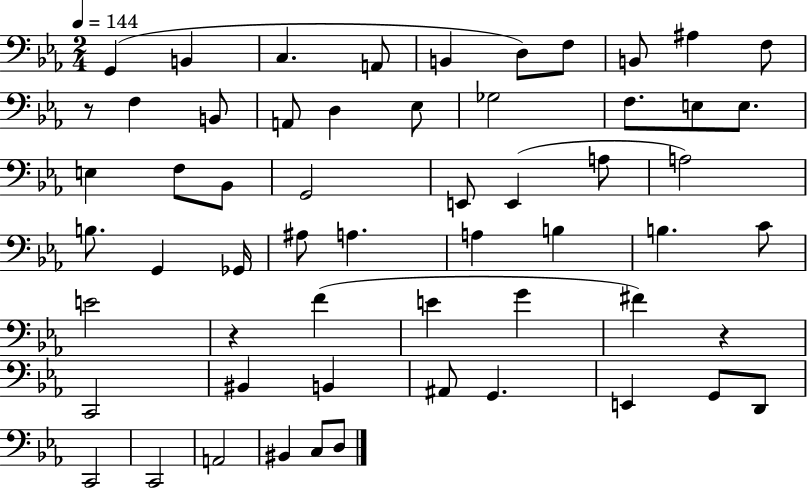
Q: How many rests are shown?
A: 3